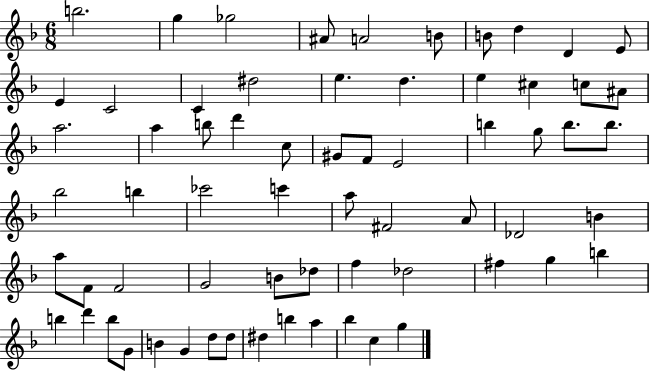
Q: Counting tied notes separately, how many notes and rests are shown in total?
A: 66